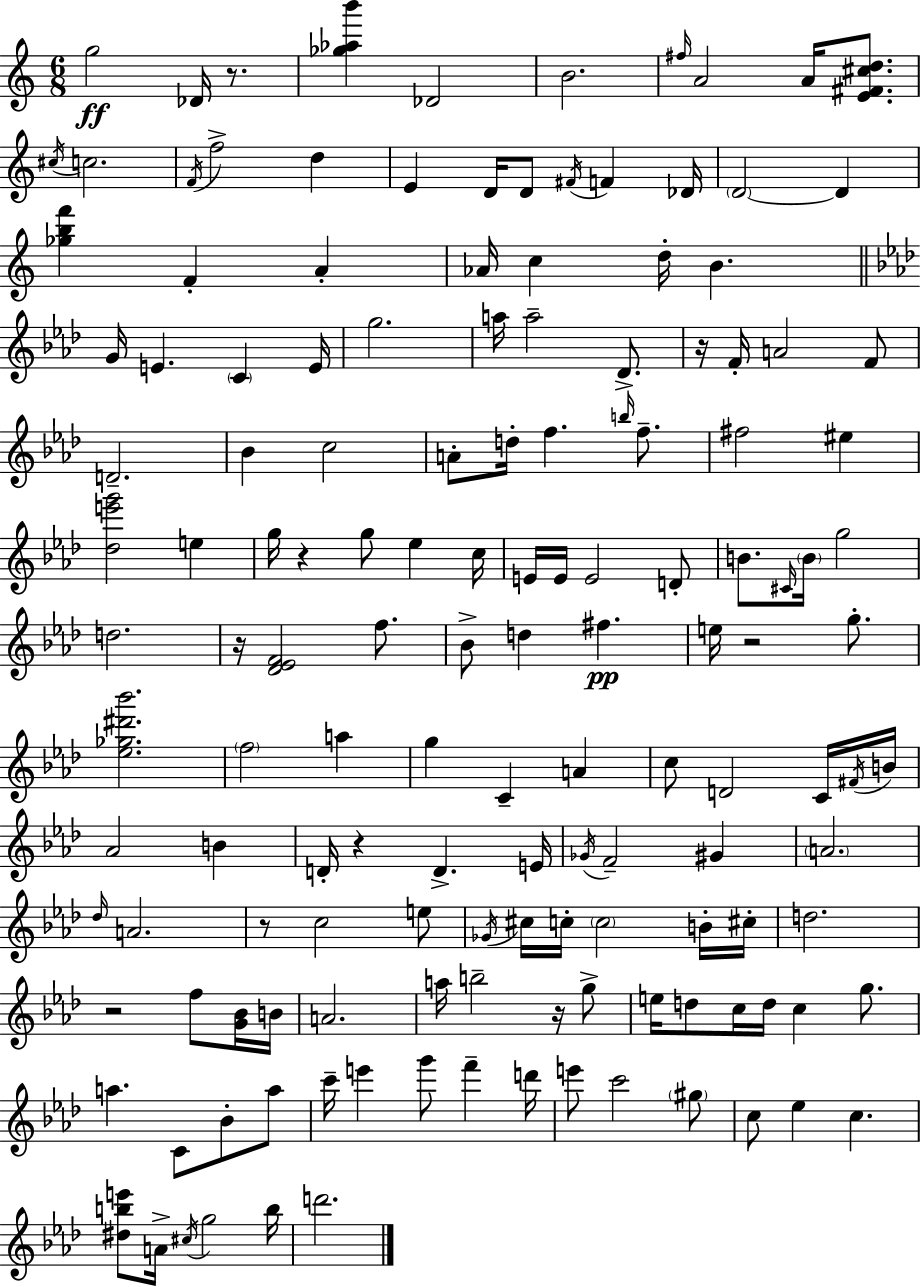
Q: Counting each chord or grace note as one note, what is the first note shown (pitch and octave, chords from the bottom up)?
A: G5